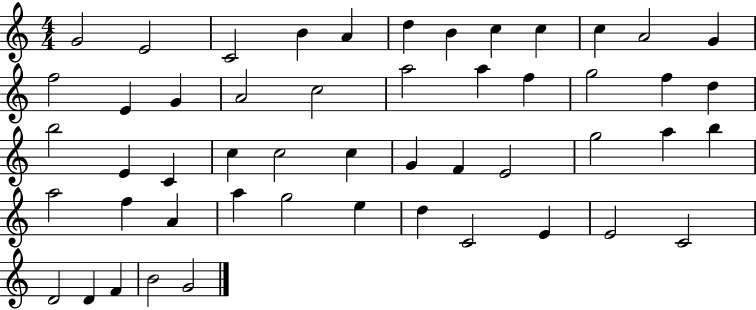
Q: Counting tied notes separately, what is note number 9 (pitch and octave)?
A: C5